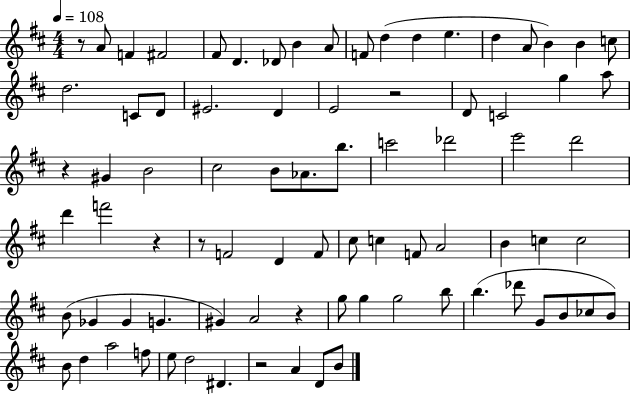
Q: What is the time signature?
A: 4/4